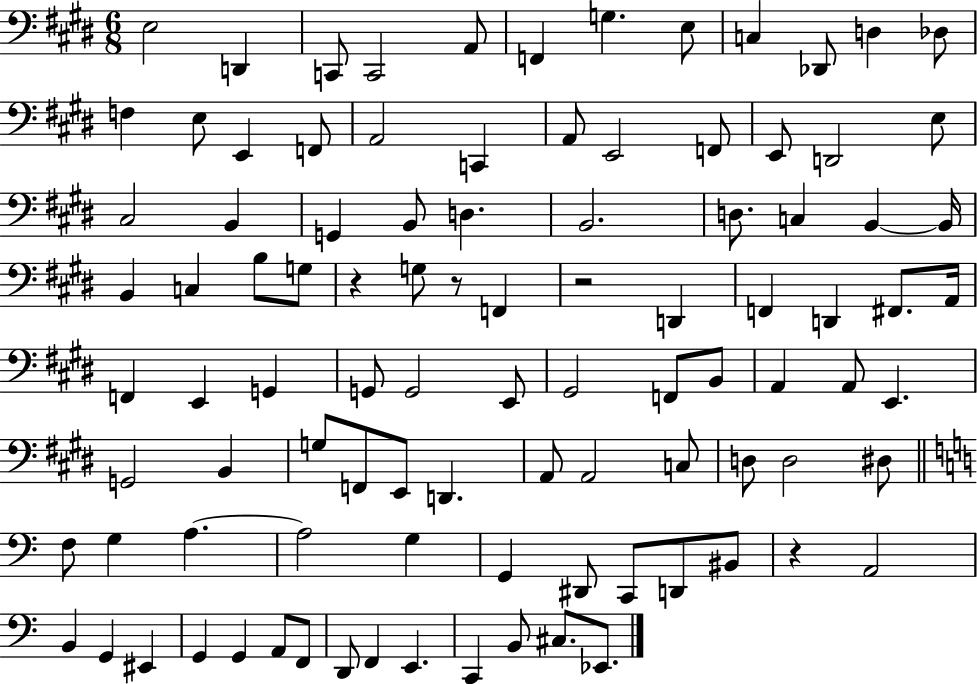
{
  \clef bass
  \numericTimeSignature
  \time 6/8
  \key e \major
  e2 d,4 | c,8 c,2 a,8 | f,4 g4. e8 | c4 des,8 d4 des8 | \break f4 e8 e,4 f,8 | a,2 c,4 | a,8 e,2 f,8 | e,8 d,2 e8 | \break cis2 b,4 | g,4 b,8 d4. | b,2. | d8. c4 b,4~ b,16 | \break b,4 c4 b8 g8 | r4 g8 r8 f,4 | r2 d,4 | f,4 d,4 fis,8. a,16 | \break f,4 e,4 g,4 | g,8 g,2 e,8 | gis,2 f,8 b,8 | a,4 a,8 e,4. | \break g,2 b,4 | g8 f,8 e,8 d,4. | a,8 a,2 c8 | d8 d2 dis8 | \break \bar "||" \break \key c \major f8 g4 a4.~ | a2 g4 | g,4 dis,8 c,8 d,8 bis,8 | r4 a,2 | \break b,4 g,4 eis,4 | g,4 g,4 a,8 f,8 | d,8 f,4 e,4. | c,4 b,8 cis8. ees,8. | \break \bar "|."
}